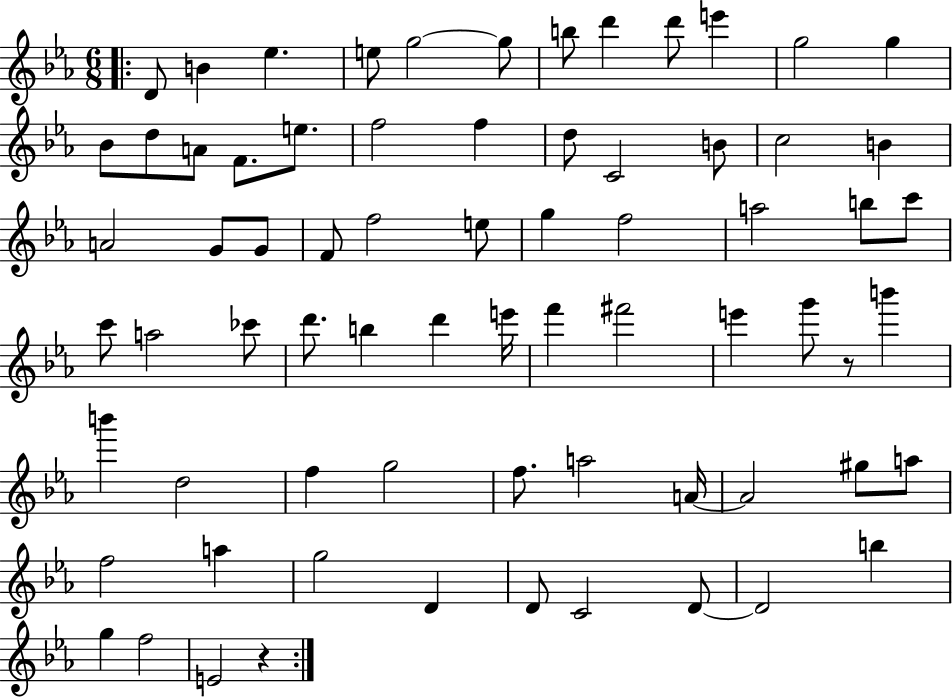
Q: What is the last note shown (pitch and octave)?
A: E4